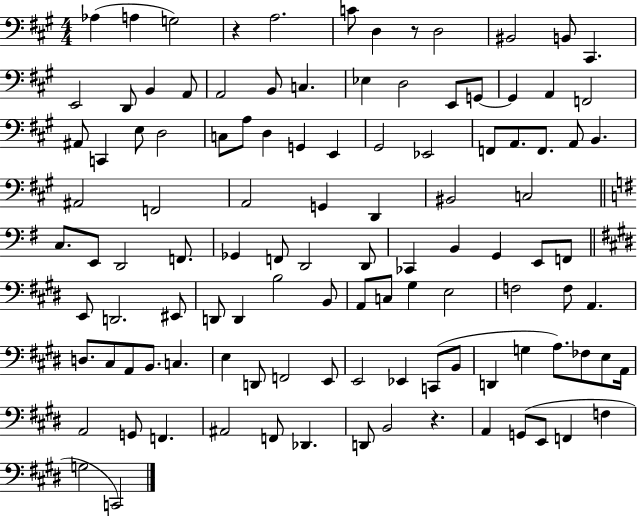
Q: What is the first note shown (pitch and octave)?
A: Ab3